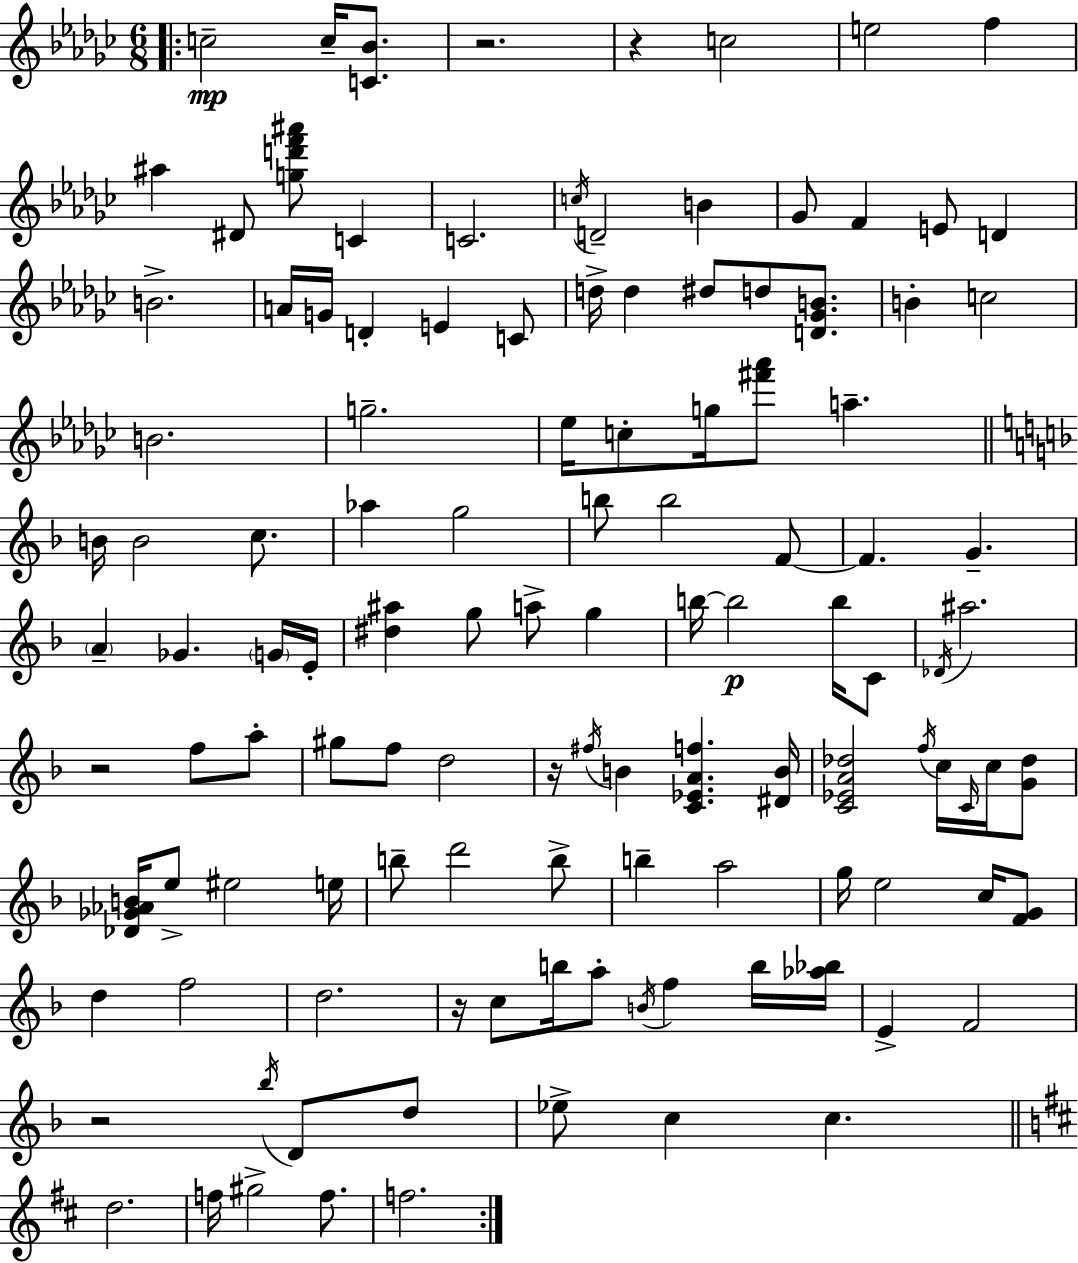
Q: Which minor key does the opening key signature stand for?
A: Eb minor